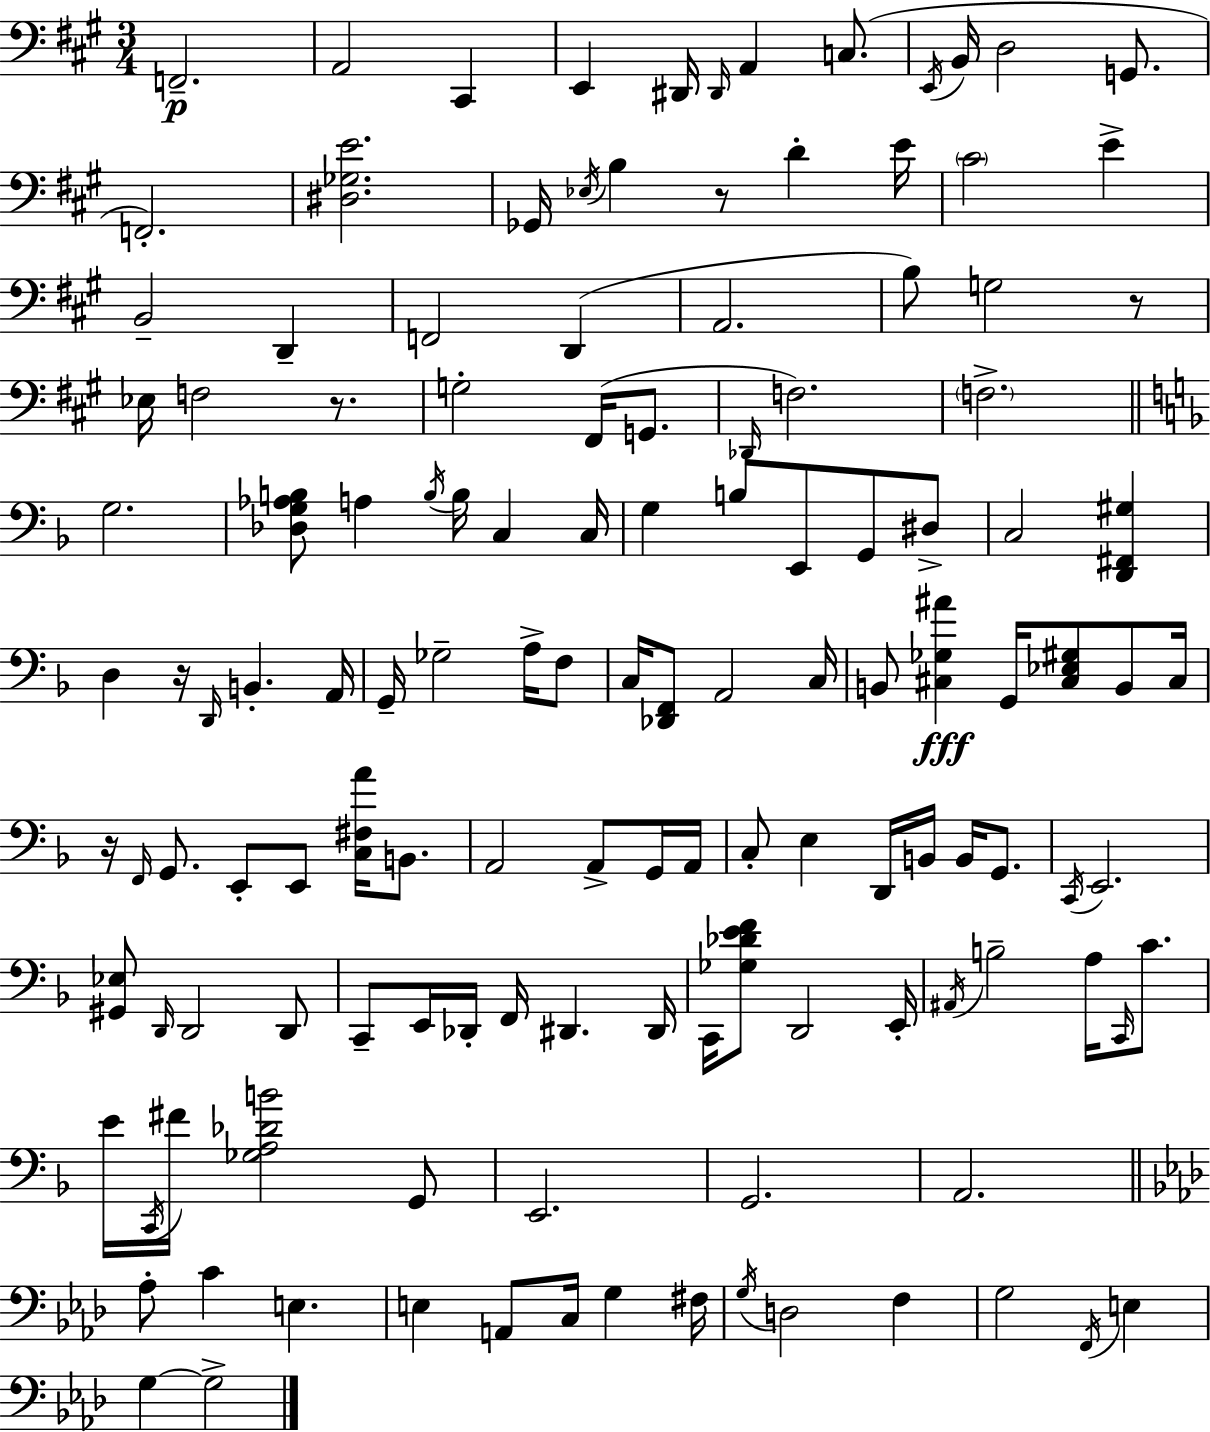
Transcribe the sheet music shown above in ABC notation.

X:1
T:
M:3/4
L:1/8
K:A clef=bass
!p!!tenuto!=F,,6 | A,,4 C,,2 | E,,2 ^D,,/2 {^D,,/2} A,,2 (=C,3/2 | {/E,,/2} B,,/2 D,4 =G,,3/2 |
.=F,,6) | [^D,_G,E]6 | _G,,/2 {/_E,/2} B,2 z .D2 =E/2 | C4 !accent!E2 |
!tenuto!B,,4 !tenuto!D,,2 | =F,,4 (D,,2 | A,,6 | B,) =G,4 z |
_E,/2 =F,4 z3/2 | .=G,4 (F,,/2 =G,,3/2 | {_D,,/2} =F,6) | !accent!=F,6 ||
K:F clef=bass
G,6 | [_D,G,_A,=B,] =A,2 {/=B,/2} =B,/2 C,2 C,/2 | G,2 =B, E,, G,, !accent!^D, | C,4 [D,,^F,,^G,]2 |
D,2 z/2 {D,,/2} .=B,,3 A,,/2 | !tenuto!G,,/2 !tenuto!_G,4 !accent!A,/2 F, | C,/2 [_D,,F,,] A,,4 C,/2 | =B,, !fff![^C,_G,^A]2 =G,,/2 [^C,_E,^G,] =B,, ^C,/2 |
z/2 {F,,/2} G,,3/2 .E,, E,, [C,^F,A]/2 =B,,3/2 | A,,4 !accent!A,, G,,/2 A,,/2 | .C, E,2 D,,/2 =B,,/2 =B,,/2 G,,3/2 | {/C,,/2} E,,6 |
[^G,,_E,] {D,,/2} D,,4 D,, | !tenuto!C,, E,,/2 ._D,,/2 F,,/2 ^D,,3 ^D,,/2 | C,,/2 [_G,_DEF] =D,,4 .E,,/2 | {/^A,,/2} !tenuto!=B,4 =A,/2 {C,,/2} C3/2 |
E/2 {/C,,/2} ^F/2 [_G,A,_D=B]4 =G,, | E,,6 | G,,6 | A,,6 ||
K:Fm clef=bass
.A, C2 =E,3 | =E,2 =A,, C,/2 G,2 ^F,/2 | {/G,/2} =D,4 F,2 | G,4 {/F,,/2} =E,2 |
G,2- !accent!G,4 |]